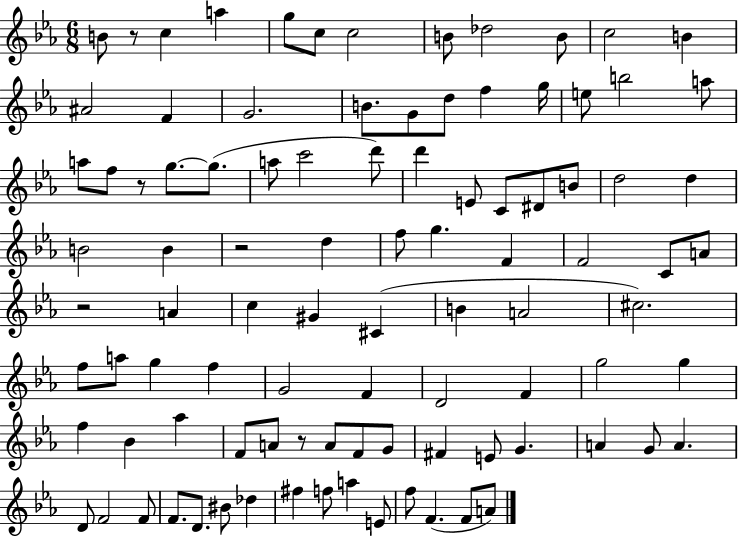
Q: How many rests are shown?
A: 5